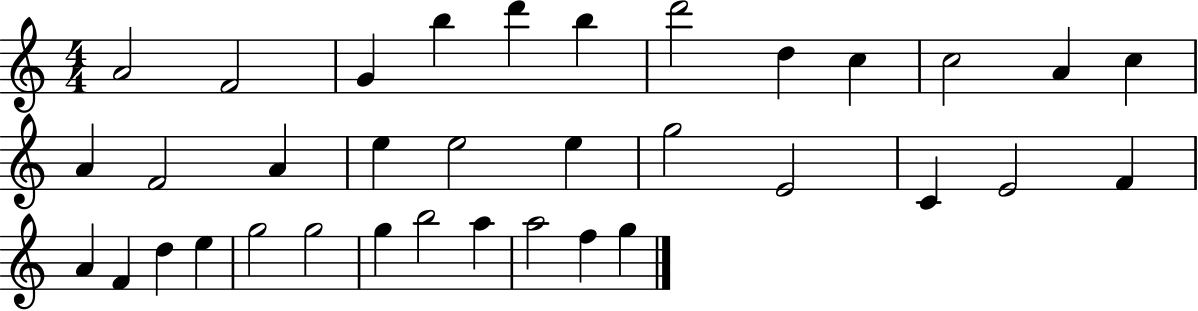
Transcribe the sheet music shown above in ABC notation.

X:1
T:
M:4/4
L:1/8
K:C
A4 F4 | G2 b2 d'2 b2 | d'4 d2 c2 | c4 A2 c2 |
A2 F4 A2 | e2 e4 e2 | g4 E4 | C2 E4 F2 |
A2 F2 d2 e2 | g4 g4 | g2 b4 a2 | a4 f2 g2 |]